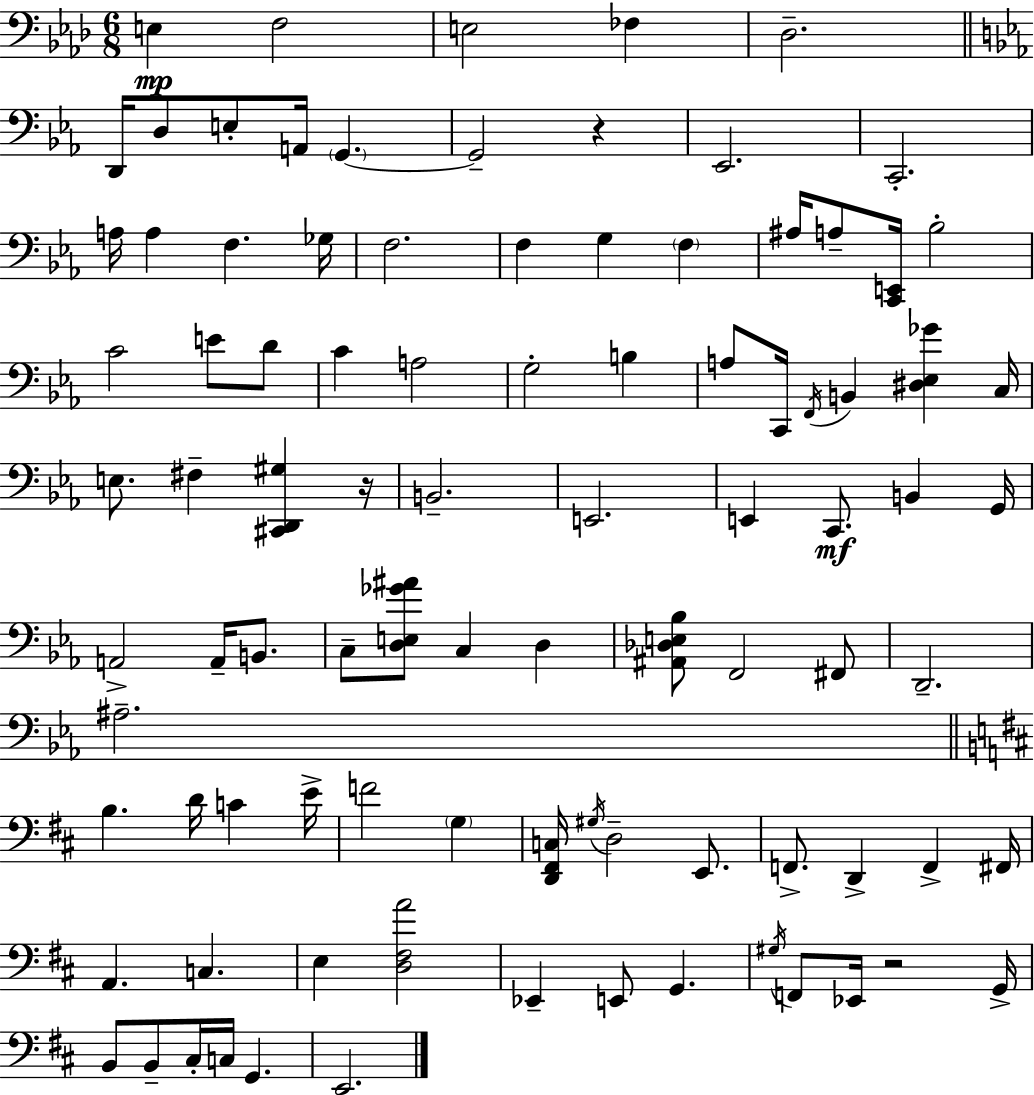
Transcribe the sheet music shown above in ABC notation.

X:1
T:
M:6/8
L:1/8
K:Ab clef=bass
!mp!=E,2 F,4 | =E,4 _F,2 | !tenuto!D,6 ||
K:Eb clef=bass
D,,/2 D, .=E, =A,,/2 G,,3- | !tenuto!G,,4 z2 | E,,6 | .C,,6 |
=A,/2 =A,2 F,3 _G,/2 | F,6 | F,2 G,2 F,2 | ^A,/2 !tenuto!=A, [C,,=E,,]/2 .B,4 |
C4 =E D | C2 =A,4 | .G,4 =B,2 | =A, C,,/2 {/F,,/2} =B,,2 [^D,E,_G]2 C,/2 |
=E,3/2 !tenuto!^F,2 [^C,,D,,^G,]2 z/2 | !tenuto!=B,,6 | =E,,6 | =E,,2 !mf!C,,3/2 =B,,2 G,,/2 |
!accent!=A,,4 !tenuto!=A,,/2 =B,,3/2 | !tenuto!C, [D,=E,_G^A] C,2 D,2 | [^A,,_D,=E,B,] F,,4 ^F,, | !tenuto!D,,6 |
!tenuto!^A,6 ||
K:D clef=bass
B,3 D/2 =C2 !accent!E/2 | =F4 G,2 | [D,,F,,=C,]/2 {/^G,/2} !tenuto!D,4 E,,3/2 | !accent!=F,,3/2 !accent!D,,2 !accent!=F,,2 ^F,,/2 |
A,,3 =C,3 | E,2 [D,F,A]4 | !tenuto!_E,,2 =E,, G,,3 | {/^G,/2} =F,, _E,,/2 z4 !accent!=G,,/2 |
B,, !tenuto!B,, .C,/2 =C,/2 G,,3 | E,,6 |]